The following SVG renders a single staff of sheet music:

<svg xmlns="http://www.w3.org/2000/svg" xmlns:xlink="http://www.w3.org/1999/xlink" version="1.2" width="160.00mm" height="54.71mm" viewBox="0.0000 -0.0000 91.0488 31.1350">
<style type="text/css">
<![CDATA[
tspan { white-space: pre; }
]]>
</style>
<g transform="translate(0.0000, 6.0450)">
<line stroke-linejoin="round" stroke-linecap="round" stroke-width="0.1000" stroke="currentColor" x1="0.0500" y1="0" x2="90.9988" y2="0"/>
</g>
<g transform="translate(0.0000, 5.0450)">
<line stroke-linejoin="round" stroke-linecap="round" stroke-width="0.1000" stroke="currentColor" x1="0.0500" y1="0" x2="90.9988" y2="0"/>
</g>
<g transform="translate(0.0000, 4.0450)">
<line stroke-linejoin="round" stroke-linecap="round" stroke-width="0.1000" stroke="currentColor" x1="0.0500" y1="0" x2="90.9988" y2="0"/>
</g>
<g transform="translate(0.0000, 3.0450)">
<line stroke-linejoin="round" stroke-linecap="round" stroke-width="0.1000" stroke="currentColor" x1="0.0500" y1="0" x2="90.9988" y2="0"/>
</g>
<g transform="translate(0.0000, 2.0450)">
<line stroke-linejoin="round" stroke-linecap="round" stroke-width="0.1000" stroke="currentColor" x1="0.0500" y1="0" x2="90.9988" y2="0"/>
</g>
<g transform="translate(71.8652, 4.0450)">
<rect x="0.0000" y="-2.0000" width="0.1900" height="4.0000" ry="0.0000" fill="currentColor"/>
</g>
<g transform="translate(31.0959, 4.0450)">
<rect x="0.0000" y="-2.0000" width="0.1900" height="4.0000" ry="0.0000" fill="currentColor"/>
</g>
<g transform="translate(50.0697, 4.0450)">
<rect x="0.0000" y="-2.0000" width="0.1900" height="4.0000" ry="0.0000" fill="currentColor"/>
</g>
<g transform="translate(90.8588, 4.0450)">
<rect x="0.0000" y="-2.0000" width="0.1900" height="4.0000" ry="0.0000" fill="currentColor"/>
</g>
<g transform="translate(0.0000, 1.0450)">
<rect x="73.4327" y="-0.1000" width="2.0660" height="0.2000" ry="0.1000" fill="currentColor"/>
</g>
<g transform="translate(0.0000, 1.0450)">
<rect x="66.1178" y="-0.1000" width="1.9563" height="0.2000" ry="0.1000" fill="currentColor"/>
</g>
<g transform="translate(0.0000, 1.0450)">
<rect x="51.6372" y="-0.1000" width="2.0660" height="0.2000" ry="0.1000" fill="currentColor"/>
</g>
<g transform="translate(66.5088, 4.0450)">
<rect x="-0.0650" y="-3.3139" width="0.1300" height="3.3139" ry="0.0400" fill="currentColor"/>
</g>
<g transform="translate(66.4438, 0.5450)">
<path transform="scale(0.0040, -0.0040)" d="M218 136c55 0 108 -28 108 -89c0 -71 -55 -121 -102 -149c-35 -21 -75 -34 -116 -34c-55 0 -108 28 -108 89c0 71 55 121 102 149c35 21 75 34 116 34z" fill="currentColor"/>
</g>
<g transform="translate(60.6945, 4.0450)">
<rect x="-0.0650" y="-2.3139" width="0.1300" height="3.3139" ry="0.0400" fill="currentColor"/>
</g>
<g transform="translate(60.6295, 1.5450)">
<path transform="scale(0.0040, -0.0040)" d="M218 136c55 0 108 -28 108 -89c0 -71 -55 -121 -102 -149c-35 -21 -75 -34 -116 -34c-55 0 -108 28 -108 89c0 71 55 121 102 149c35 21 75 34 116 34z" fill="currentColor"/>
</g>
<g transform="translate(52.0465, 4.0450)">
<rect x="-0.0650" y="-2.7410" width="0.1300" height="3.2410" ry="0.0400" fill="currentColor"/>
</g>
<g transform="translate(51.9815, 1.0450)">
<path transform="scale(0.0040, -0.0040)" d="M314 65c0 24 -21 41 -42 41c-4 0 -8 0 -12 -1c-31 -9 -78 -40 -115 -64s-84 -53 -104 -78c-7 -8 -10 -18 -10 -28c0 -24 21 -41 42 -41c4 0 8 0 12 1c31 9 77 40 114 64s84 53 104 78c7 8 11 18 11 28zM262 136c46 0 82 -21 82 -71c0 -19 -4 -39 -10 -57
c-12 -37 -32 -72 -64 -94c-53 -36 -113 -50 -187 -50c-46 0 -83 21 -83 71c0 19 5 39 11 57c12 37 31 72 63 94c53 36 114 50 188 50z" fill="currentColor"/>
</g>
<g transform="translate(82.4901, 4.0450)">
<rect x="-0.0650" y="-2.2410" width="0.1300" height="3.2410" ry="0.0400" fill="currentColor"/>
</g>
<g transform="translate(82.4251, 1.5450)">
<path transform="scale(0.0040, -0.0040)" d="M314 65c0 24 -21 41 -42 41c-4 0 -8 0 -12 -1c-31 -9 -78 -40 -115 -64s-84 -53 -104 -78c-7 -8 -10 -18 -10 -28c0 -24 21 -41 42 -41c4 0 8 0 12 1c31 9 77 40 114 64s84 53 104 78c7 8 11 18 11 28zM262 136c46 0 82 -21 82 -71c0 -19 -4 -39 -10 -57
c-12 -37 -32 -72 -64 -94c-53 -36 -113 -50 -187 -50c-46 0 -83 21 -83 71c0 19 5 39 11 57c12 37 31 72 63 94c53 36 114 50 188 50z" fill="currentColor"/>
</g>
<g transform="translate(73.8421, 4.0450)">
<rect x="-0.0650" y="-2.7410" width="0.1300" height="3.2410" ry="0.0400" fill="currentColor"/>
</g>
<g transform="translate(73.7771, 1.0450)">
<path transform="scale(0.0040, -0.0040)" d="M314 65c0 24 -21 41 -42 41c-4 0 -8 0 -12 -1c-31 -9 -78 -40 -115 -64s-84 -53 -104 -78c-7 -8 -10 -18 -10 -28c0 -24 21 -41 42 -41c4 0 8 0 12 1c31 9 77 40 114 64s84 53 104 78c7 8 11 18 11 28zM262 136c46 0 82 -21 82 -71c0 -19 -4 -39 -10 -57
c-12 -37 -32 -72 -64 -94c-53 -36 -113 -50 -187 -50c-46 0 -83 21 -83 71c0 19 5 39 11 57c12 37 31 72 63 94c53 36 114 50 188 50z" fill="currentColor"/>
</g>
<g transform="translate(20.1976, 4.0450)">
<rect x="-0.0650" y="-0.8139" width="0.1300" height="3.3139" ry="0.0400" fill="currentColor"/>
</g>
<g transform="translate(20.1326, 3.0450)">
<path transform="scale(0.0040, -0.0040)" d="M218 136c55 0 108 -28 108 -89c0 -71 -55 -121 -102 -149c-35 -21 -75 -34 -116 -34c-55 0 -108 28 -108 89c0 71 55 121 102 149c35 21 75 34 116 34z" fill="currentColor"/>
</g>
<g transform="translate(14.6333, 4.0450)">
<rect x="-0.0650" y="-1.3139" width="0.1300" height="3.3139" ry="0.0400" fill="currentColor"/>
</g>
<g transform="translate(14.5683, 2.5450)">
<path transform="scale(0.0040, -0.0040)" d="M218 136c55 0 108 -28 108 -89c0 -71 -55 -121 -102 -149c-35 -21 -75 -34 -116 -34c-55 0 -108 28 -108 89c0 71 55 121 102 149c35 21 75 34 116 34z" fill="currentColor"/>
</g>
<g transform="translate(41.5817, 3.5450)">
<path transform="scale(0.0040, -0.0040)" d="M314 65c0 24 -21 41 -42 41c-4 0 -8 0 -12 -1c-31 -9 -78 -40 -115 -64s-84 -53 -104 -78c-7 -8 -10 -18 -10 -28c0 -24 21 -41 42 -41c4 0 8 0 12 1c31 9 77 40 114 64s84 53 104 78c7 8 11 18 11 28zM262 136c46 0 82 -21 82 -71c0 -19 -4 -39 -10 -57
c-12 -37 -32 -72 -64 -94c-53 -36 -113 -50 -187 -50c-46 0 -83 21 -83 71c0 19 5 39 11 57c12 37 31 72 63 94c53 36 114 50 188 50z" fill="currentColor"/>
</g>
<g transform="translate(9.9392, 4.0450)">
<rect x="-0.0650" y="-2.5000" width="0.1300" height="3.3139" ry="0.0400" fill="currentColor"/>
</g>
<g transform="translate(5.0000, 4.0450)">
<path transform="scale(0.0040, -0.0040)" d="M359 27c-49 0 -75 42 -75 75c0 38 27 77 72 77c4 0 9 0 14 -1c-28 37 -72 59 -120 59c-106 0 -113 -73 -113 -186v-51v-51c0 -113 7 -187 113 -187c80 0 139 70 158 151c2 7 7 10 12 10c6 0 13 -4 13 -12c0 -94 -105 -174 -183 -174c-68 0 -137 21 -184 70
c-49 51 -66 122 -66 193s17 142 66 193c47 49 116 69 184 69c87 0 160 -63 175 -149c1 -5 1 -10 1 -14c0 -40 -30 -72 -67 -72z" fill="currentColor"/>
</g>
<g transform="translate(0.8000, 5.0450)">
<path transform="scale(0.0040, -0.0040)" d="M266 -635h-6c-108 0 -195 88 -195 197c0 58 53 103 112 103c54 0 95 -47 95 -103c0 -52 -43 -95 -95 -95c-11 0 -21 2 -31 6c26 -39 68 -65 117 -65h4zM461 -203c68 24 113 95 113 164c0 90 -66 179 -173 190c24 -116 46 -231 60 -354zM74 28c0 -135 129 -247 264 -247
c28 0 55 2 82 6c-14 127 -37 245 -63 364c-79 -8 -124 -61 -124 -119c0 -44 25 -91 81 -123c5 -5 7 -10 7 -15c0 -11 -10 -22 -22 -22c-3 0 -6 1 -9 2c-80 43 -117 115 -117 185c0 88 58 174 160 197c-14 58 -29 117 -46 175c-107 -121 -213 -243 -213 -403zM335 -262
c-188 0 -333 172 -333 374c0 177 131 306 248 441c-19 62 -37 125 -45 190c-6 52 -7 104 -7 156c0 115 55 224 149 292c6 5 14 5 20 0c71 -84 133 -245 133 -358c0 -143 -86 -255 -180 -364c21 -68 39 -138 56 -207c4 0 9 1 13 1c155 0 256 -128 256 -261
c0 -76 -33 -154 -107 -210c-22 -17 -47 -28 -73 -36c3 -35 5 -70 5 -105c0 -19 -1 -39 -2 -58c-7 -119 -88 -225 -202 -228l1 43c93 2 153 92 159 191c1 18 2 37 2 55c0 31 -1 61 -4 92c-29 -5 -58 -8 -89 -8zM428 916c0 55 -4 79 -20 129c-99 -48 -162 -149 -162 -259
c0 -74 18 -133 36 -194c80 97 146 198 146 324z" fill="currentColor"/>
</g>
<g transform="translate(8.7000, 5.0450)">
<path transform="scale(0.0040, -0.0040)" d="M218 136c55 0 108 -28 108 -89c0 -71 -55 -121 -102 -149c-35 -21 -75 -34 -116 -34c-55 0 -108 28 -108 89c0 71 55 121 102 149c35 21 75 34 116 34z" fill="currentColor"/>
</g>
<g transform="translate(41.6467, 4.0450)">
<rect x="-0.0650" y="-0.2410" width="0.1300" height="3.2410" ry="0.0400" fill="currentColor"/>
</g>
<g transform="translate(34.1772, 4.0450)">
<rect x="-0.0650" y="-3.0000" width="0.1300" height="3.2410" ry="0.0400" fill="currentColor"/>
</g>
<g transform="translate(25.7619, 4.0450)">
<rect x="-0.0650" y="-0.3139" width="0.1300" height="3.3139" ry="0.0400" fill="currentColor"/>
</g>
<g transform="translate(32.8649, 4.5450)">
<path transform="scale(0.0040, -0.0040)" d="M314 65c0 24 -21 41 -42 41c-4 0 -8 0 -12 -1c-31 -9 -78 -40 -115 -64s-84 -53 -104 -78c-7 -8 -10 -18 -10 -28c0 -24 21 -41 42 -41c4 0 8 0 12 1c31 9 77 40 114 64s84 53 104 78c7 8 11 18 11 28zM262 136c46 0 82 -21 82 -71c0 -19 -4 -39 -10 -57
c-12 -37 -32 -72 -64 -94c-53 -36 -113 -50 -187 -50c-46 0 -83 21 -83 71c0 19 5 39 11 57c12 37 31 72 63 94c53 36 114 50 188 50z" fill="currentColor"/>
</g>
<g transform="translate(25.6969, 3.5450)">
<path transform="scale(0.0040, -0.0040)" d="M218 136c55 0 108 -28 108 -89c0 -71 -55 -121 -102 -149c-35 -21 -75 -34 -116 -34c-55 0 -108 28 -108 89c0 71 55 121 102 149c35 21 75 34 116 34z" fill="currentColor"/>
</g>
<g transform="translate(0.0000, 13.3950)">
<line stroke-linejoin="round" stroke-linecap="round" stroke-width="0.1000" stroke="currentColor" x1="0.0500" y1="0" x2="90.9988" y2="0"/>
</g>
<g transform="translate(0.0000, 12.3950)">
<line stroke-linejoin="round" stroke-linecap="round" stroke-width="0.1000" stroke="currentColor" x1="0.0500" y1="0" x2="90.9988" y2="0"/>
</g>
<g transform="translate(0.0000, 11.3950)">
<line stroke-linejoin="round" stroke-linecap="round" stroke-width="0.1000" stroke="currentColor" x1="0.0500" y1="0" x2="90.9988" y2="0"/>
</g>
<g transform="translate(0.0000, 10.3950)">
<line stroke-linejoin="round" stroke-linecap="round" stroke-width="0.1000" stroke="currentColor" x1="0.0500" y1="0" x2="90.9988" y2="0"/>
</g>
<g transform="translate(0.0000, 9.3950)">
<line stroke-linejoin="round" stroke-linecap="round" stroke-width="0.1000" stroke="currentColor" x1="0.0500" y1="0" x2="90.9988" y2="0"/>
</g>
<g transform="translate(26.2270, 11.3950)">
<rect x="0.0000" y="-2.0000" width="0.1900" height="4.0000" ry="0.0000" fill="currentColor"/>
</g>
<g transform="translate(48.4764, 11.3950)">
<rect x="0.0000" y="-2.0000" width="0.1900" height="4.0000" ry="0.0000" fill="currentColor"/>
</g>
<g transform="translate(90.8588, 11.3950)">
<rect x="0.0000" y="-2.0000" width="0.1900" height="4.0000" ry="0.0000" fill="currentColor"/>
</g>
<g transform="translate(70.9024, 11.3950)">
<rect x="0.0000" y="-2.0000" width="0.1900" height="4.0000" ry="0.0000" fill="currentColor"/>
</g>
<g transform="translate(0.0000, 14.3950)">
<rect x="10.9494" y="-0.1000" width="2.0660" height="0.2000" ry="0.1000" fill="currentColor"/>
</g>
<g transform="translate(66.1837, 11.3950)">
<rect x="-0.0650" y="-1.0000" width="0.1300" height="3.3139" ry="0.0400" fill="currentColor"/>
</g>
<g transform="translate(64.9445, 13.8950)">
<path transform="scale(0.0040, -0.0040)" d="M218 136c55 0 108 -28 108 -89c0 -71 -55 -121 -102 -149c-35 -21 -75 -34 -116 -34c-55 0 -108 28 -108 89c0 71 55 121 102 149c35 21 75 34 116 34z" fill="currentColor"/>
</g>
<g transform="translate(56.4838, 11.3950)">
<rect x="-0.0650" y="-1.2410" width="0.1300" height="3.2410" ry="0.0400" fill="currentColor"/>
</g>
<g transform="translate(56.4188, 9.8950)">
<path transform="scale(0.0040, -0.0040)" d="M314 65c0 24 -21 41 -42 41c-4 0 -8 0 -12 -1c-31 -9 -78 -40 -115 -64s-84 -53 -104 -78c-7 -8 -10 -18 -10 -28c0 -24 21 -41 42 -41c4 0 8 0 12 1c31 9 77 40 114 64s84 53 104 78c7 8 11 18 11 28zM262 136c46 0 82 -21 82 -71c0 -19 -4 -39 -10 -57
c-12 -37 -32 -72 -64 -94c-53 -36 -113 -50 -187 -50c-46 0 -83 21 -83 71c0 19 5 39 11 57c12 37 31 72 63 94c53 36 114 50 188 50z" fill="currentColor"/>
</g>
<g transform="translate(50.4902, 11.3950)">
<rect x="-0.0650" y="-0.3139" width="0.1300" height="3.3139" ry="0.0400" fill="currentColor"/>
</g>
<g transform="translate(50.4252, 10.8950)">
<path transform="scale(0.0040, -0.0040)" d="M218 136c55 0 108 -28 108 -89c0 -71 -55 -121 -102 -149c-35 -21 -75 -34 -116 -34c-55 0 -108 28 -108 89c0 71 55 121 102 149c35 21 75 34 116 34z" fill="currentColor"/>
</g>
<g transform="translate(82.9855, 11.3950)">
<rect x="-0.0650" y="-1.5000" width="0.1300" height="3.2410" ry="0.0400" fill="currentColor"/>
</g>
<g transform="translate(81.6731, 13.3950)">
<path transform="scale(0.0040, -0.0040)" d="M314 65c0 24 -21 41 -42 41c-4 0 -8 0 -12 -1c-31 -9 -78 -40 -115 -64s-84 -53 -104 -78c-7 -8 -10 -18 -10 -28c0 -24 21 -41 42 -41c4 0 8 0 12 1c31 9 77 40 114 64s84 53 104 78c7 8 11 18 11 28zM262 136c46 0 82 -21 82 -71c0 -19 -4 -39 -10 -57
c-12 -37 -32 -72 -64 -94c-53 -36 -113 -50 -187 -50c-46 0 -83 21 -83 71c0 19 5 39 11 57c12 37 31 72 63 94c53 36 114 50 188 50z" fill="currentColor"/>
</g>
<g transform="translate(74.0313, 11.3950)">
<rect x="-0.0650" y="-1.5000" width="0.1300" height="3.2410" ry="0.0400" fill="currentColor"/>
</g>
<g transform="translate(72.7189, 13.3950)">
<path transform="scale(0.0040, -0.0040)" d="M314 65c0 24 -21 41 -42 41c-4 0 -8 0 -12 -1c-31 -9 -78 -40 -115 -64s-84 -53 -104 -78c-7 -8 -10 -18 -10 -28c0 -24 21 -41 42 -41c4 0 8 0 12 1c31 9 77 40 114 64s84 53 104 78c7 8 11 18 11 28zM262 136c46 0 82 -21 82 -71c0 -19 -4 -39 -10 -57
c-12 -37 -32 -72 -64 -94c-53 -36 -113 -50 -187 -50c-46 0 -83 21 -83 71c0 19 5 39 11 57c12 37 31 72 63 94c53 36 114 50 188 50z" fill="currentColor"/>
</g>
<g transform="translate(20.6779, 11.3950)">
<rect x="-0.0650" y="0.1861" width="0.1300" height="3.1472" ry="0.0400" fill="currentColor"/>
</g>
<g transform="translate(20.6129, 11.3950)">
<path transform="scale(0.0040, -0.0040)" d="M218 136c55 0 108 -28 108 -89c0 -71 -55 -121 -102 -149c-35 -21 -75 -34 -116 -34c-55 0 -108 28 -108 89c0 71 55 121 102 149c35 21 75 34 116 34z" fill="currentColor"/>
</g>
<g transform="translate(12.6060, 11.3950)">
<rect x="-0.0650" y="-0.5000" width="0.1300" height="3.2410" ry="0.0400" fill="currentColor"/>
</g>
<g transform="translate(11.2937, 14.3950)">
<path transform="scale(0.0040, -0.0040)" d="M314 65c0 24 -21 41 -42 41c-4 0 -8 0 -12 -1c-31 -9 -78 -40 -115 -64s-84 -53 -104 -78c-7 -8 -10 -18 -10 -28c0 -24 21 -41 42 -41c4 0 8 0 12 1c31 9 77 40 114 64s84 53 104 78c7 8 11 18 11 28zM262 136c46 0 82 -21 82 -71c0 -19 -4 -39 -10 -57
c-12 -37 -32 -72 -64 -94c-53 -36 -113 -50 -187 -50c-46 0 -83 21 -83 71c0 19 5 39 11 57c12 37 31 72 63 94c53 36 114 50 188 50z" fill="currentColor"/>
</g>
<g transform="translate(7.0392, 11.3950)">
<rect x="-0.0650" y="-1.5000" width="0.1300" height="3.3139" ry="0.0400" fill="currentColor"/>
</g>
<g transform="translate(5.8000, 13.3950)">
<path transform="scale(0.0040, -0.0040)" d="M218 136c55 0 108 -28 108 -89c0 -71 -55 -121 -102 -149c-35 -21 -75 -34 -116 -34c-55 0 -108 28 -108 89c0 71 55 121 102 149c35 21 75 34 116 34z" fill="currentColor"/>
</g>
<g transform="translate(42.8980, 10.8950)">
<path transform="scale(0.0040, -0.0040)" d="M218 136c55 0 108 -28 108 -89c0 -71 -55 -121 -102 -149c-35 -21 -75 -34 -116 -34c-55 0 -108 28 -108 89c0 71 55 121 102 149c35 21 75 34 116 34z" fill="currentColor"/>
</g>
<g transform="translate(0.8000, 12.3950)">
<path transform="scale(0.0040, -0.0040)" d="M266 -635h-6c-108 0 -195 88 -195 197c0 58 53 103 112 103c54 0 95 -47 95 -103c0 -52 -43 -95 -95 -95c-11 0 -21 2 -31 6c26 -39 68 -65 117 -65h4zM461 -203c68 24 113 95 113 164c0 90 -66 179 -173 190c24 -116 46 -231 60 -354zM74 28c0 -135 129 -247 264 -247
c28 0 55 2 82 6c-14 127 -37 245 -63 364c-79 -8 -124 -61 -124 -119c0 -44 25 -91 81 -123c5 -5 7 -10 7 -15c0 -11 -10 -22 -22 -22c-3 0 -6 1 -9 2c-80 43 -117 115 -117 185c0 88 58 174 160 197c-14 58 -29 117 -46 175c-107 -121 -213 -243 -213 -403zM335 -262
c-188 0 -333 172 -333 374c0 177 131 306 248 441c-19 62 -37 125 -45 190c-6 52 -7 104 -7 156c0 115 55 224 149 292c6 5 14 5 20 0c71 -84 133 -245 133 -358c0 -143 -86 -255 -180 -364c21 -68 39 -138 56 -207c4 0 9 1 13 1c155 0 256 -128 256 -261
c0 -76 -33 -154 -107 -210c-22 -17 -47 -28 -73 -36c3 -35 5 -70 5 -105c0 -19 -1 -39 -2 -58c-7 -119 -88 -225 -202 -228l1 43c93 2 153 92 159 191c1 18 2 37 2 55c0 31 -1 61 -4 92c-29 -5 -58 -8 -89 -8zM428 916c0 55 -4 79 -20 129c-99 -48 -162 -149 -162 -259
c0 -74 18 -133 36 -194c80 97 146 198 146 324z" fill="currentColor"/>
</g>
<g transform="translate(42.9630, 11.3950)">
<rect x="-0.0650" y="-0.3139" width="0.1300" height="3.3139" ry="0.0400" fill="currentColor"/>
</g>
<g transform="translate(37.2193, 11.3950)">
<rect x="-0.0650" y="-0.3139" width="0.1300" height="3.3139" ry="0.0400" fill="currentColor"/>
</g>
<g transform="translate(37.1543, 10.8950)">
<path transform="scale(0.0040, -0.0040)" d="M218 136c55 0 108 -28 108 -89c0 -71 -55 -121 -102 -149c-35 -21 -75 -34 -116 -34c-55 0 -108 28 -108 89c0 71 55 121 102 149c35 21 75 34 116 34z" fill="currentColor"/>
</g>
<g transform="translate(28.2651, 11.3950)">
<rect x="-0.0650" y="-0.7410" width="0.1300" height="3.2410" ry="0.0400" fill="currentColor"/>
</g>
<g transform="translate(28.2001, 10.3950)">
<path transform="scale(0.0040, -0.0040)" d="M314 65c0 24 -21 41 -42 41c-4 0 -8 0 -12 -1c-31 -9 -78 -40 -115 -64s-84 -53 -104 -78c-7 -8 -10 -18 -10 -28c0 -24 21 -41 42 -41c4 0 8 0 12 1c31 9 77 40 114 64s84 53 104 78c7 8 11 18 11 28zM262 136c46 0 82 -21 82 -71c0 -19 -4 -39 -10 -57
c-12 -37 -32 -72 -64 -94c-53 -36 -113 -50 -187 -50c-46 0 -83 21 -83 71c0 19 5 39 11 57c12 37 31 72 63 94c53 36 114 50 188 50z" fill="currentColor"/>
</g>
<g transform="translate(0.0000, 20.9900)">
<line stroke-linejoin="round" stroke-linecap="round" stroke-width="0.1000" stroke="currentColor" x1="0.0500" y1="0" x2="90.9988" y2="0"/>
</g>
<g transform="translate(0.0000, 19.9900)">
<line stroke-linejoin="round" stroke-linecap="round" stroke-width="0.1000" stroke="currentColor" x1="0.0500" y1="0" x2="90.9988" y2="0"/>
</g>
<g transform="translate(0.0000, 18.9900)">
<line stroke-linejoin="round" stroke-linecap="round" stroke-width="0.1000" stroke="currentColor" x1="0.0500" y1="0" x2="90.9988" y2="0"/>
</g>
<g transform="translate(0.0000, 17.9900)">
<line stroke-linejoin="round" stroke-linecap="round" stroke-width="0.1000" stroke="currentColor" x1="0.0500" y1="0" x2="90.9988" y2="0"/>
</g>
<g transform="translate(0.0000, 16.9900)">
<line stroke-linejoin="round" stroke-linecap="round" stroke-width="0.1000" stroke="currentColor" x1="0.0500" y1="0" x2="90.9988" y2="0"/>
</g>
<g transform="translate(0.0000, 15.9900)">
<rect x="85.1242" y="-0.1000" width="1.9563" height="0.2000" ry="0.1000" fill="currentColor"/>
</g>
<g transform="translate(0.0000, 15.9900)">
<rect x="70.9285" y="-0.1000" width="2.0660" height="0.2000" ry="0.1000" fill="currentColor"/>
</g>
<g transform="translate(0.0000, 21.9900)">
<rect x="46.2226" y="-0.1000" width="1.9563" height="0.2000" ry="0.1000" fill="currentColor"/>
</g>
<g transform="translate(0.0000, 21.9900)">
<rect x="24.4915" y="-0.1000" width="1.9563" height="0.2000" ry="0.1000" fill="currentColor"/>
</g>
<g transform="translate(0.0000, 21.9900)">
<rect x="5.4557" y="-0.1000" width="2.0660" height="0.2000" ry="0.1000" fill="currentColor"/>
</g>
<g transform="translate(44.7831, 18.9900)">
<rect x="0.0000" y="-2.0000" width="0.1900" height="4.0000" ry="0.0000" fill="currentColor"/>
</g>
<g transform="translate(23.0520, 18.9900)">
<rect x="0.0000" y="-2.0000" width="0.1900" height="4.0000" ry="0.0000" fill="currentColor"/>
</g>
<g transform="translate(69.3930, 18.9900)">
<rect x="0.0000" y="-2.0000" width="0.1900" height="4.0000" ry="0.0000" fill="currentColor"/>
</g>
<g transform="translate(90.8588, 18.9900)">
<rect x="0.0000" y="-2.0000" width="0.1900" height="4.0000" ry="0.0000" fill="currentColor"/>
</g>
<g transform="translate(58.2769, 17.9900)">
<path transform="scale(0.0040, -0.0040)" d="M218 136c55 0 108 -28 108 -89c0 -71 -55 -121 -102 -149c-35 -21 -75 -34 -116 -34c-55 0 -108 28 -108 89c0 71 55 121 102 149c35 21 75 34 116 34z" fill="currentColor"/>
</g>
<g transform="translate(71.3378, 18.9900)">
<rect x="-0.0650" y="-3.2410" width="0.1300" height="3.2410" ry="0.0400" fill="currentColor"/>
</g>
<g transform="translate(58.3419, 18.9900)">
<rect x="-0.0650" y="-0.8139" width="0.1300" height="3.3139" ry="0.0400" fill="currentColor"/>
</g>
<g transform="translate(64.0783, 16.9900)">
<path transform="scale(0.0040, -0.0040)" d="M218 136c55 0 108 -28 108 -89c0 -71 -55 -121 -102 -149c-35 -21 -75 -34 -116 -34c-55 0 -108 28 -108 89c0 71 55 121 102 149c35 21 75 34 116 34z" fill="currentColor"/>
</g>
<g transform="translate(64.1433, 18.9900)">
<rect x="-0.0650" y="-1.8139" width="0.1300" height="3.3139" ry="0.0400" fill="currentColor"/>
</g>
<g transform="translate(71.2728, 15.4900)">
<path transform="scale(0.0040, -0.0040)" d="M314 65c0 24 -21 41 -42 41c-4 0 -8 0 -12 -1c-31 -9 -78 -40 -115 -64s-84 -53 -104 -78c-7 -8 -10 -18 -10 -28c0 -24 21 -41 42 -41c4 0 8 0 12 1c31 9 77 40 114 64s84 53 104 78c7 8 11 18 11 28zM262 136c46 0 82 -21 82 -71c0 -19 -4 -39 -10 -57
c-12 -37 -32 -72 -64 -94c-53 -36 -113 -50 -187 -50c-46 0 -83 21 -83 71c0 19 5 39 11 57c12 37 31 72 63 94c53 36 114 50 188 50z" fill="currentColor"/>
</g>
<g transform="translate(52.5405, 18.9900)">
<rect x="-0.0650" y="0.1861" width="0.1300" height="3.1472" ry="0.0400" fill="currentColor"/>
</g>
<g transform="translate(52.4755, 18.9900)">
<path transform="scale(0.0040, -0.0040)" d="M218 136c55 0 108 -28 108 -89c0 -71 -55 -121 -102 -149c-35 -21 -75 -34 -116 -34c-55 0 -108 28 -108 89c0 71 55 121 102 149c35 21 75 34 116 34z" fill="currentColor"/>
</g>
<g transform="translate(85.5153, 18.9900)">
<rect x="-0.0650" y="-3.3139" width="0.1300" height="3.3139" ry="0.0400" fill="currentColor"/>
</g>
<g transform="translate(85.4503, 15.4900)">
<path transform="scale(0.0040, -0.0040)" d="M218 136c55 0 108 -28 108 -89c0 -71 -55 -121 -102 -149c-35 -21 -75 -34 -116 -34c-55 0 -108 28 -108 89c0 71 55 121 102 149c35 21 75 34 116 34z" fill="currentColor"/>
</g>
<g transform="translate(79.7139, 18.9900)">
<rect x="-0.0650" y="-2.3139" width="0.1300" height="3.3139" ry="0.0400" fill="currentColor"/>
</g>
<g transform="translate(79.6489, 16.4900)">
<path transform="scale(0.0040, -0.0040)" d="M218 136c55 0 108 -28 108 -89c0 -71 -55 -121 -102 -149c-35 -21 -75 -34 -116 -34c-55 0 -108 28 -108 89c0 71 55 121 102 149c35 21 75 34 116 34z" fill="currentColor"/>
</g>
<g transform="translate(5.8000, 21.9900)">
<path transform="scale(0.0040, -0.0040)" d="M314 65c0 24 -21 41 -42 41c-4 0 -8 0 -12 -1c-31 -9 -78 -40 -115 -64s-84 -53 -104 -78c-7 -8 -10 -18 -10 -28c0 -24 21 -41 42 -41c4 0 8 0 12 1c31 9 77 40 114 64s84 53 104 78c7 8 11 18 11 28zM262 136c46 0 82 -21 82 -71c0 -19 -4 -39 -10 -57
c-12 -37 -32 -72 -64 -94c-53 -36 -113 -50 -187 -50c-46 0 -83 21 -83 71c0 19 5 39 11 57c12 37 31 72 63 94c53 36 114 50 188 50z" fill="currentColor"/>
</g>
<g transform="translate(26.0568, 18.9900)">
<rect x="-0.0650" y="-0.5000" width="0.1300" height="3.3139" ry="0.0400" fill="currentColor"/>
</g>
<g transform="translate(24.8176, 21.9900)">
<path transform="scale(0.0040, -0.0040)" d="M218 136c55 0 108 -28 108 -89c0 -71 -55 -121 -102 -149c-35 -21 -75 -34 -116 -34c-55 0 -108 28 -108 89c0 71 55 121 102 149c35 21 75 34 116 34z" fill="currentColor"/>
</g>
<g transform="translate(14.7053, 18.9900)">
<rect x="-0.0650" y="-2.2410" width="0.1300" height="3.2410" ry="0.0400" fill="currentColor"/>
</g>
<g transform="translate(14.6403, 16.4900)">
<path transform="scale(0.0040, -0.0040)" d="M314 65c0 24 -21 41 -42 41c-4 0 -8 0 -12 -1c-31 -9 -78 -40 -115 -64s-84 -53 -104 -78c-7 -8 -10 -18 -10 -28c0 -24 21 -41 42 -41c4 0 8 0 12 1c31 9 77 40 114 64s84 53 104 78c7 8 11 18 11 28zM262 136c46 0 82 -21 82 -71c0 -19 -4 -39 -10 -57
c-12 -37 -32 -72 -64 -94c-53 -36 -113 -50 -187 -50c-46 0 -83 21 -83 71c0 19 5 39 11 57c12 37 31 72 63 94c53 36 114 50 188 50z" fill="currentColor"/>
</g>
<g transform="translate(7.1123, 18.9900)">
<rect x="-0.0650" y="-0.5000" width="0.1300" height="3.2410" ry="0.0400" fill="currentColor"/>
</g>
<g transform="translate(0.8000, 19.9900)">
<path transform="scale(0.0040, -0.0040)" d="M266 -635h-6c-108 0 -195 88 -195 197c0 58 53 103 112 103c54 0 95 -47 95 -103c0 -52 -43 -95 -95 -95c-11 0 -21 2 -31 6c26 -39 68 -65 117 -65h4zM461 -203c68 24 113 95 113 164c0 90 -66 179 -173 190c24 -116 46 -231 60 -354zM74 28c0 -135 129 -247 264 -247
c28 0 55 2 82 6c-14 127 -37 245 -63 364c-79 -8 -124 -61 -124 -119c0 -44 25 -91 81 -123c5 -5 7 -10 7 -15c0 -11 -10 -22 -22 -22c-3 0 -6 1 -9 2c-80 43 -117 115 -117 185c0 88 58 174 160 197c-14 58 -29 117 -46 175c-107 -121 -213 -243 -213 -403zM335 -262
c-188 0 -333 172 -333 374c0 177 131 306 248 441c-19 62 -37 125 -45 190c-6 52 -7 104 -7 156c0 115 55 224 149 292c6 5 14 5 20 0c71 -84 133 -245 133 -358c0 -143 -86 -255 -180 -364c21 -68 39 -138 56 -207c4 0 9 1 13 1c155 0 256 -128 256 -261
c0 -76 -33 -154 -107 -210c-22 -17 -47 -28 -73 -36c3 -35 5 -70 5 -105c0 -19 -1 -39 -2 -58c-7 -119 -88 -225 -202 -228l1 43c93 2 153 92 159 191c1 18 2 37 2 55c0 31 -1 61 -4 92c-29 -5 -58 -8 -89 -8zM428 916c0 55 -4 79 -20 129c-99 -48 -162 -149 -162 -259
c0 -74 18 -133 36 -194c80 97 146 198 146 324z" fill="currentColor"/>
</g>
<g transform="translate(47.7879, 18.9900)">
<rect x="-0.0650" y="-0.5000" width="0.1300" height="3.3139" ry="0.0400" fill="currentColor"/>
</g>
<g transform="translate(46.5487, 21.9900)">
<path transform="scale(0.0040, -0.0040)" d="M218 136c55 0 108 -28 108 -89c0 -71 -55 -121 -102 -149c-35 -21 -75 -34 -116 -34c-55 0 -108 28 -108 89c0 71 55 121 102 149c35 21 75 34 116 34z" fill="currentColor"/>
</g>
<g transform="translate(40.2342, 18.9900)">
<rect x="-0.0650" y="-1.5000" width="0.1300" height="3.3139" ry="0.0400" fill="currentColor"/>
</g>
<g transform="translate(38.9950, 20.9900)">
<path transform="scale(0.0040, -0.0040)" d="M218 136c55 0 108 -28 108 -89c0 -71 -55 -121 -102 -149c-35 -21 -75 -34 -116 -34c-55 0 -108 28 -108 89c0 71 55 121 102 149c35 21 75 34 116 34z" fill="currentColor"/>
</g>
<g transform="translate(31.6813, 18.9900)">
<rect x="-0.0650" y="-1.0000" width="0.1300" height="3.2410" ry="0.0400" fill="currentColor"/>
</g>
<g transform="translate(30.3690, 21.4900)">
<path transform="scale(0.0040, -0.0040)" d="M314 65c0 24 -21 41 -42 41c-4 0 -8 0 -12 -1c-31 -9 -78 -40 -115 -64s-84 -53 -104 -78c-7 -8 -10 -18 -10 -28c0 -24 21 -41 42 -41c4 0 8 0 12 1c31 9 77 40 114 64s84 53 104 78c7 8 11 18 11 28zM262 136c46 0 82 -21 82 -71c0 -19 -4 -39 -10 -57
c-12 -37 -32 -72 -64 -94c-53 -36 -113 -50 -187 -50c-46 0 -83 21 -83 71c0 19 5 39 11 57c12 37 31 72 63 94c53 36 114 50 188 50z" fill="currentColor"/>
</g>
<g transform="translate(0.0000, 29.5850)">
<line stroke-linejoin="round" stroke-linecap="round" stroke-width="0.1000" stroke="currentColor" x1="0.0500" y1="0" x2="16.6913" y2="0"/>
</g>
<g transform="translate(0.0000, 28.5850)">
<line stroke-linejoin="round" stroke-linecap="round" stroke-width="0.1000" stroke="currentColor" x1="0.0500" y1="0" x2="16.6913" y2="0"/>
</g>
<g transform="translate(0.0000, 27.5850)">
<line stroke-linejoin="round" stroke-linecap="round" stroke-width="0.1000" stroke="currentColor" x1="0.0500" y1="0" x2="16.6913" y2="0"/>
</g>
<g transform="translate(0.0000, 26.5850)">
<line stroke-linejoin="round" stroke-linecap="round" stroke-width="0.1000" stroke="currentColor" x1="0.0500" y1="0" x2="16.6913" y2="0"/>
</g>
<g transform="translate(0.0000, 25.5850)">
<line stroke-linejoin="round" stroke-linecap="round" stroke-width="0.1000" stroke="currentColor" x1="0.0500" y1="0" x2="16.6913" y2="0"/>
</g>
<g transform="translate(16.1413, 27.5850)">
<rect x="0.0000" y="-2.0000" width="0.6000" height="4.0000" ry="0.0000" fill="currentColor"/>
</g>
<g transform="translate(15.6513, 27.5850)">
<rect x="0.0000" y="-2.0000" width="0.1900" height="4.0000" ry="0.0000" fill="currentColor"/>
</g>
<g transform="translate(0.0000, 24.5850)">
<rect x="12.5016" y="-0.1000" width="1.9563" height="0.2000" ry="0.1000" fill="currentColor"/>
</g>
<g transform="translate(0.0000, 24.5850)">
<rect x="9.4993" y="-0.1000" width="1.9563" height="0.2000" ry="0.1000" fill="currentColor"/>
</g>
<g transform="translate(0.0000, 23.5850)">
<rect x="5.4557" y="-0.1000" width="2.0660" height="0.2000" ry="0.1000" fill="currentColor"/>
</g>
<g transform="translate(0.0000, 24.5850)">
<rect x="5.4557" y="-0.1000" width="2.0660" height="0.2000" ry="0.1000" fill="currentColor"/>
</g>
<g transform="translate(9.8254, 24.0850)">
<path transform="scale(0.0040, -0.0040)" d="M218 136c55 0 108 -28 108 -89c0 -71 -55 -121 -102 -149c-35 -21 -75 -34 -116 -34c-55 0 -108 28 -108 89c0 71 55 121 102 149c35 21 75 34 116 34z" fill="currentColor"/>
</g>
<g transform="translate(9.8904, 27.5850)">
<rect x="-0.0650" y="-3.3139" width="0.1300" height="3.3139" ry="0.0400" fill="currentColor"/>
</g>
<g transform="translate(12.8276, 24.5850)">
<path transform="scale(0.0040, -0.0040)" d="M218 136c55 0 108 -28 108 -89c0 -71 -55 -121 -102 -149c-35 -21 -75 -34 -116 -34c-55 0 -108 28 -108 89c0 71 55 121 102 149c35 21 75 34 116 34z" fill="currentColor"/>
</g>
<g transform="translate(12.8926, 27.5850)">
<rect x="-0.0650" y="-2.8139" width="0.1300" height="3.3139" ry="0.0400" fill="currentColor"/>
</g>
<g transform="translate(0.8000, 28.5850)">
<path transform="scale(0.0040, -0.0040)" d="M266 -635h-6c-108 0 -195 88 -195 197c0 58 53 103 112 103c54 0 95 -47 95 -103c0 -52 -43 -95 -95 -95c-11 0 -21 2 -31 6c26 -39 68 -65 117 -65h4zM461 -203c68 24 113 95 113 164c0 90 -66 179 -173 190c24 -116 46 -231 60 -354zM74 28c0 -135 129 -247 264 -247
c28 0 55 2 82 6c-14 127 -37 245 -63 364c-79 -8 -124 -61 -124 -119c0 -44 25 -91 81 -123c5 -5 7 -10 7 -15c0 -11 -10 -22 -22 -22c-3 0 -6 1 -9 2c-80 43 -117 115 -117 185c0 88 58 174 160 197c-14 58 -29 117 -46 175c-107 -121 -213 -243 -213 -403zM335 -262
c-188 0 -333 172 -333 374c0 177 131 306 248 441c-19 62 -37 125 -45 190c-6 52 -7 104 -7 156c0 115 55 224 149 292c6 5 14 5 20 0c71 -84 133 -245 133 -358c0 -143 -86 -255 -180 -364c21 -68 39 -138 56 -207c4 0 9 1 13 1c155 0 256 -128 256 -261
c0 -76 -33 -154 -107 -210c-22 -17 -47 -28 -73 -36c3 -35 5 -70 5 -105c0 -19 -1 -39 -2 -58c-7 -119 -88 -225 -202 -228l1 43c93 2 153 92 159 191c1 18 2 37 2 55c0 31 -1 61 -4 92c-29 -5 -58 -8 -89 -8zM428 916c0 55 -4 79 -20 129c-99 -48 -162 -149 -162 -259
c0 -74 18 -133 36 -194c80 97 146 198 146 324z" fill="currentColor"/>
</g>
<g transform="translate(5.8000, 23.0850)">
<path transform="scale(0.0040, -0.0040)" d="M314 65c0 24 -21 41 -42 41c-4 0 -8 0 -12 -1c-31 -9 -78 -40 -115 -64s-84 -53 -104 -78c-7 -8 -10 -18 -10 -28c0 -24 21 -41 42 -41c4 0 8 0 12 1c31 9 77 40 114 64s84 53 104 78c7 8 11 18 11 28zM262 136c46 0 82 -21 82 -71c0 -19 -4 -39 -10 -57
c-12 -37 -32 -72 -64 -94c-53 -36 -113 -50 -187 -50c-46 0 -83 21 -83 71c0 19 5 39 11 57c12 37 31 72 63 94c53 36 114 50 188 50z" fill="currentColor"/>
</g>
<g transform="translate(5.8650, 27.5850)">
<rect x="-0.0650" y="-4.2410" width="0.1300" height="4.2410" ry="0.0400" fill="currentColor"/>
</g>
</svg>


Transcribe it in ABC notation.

X:1
T:
M:C
L:1/8
K:C
G2 e2 d2 c2 | A4 c4 | a4 g2 b2 | a4 g4 |
E2 C4 B2 | d4 c2 c2 | c2 e4 D2 | E4 E4 |
C4 g4 | C2 D4 E2 | C2 B2 d2 f2 | b4 g2 b2 |
d'4 b2 a2 |]